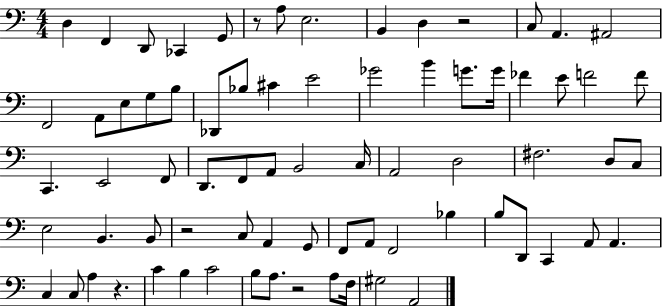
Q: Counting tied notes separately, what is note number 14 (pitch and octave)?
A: A2